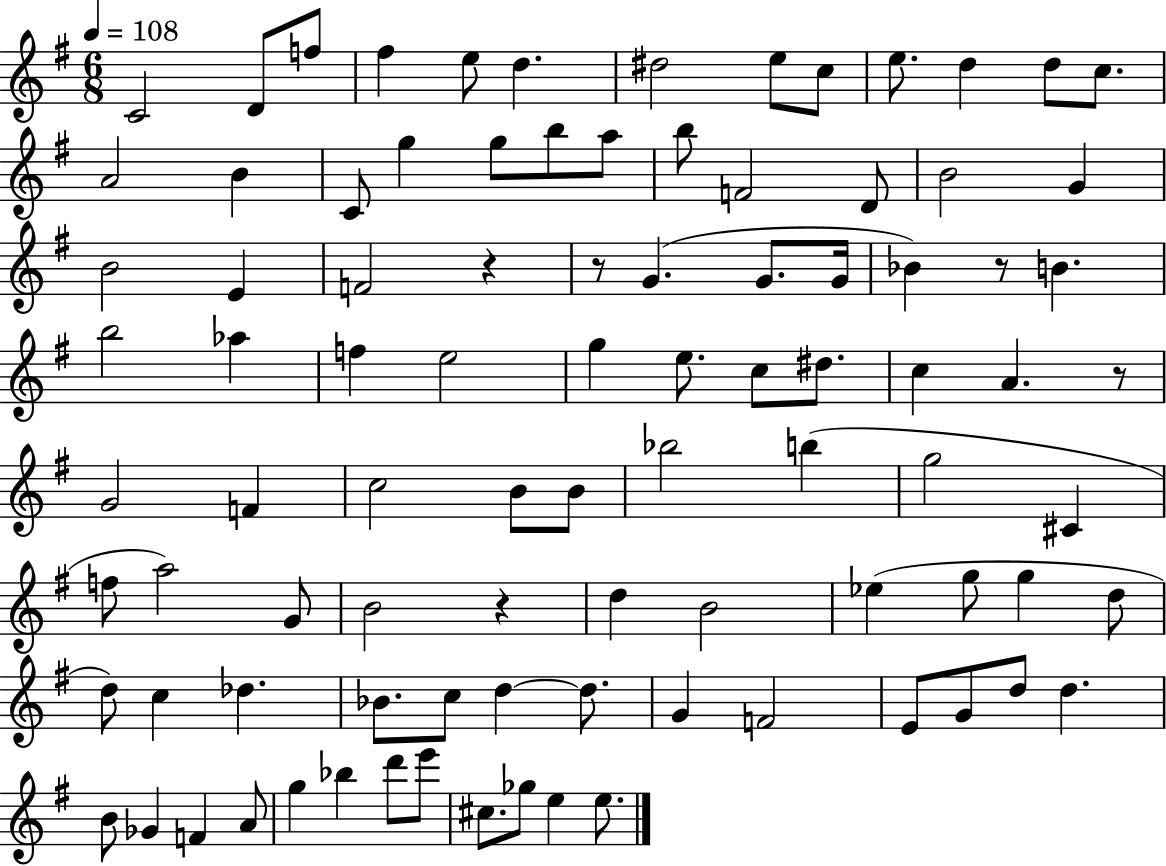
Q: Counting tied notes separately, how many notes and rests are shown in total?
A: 92